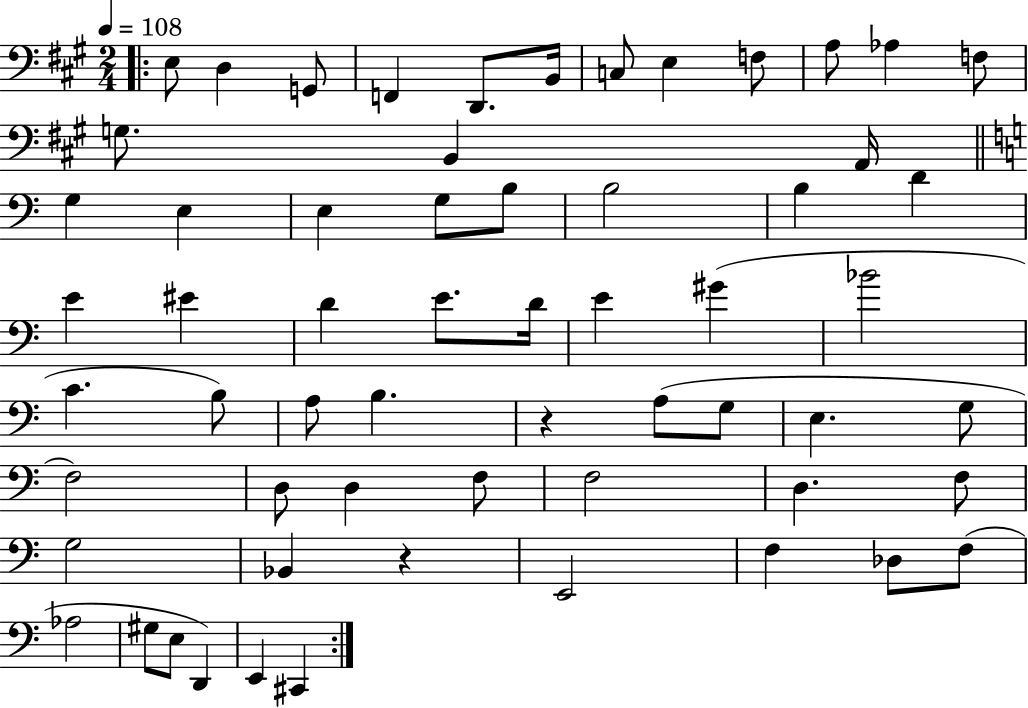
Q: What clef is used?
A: bass